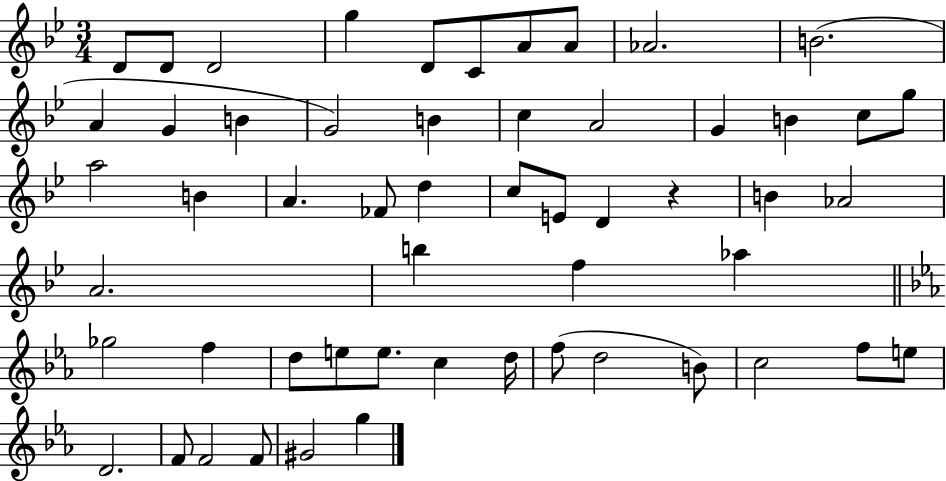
D4/e D4/e D4/h G5/q D4/e C4/e A4/e A4/e Ab4/h. B4/h. A4/q G4/q B4/q G4/h B4/q C5/q A4/h G4/q B4/q C5/e G5/e A5/h B4/q A4/q. Fb4/e D5/q C5/e E4/e D4/q R/q B4/q Ab4/h A4/h. B5/q F5/q Ab5/q Gb5/h F5/q D5/e E5/e E5/e. C5/q D5/s F5/e D5/h B4/e C5/h F5/e E5/e D4/h. F4/e F4/h F4/e G#4/h G5/q